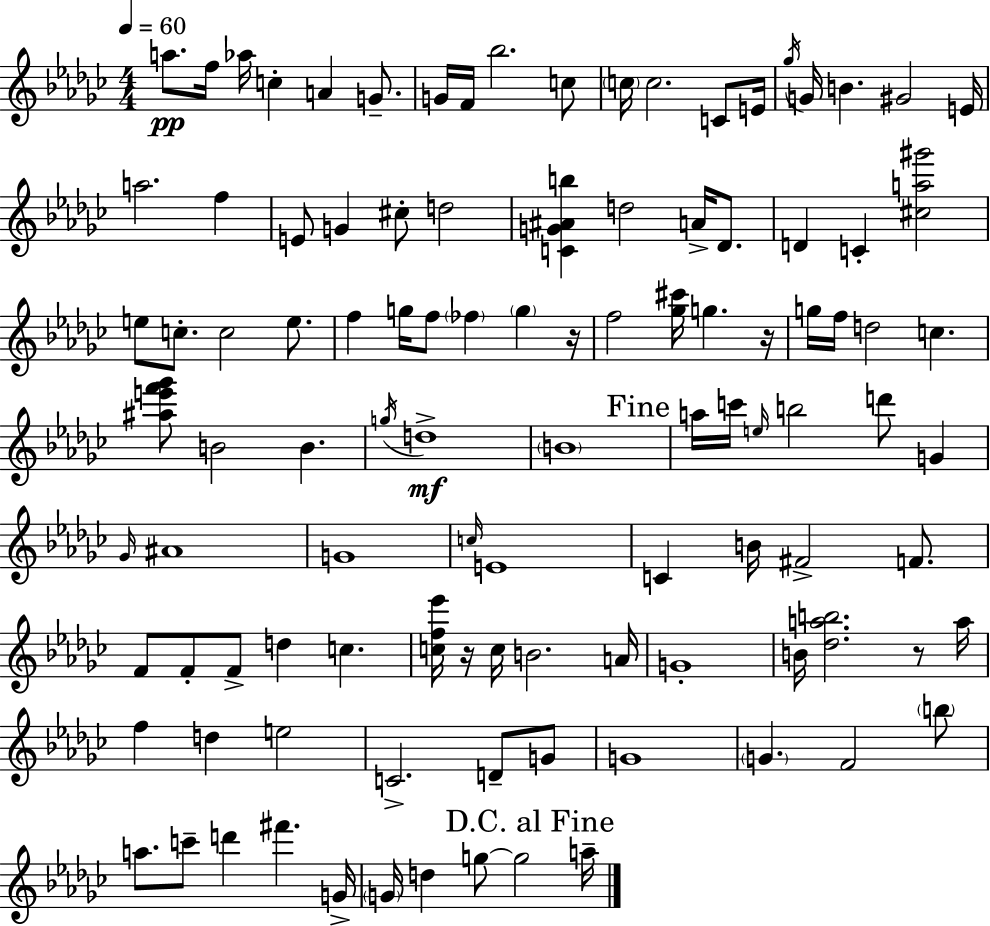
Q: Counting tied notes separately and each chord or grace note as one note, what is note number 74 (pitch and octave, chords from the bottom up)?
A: C5